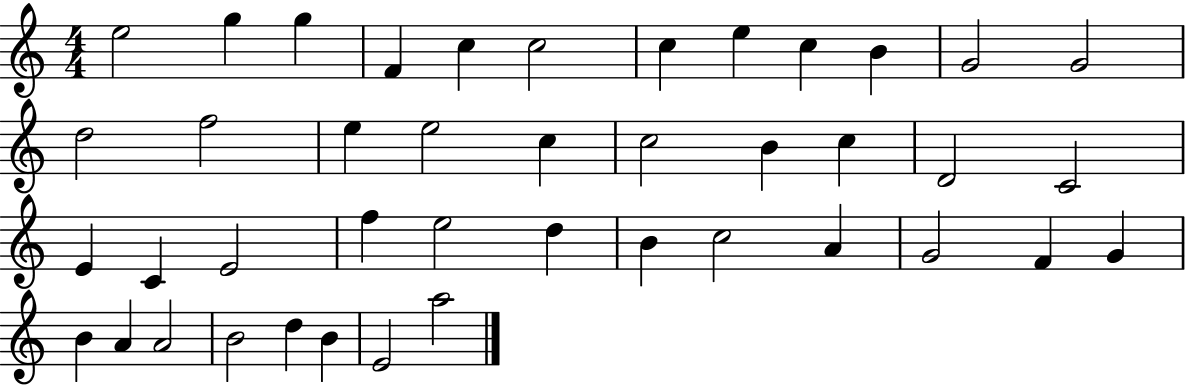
E5/h G5/q G5/q F4/q C5/q C5/h C5/q E5/q C5/q B4/q G4/h G4/h D5/h F5/h E5/q E5/h C5/q C5/h B4/q C5/q D4/h C4/h E4/q C4/q E4/h F5/q E5/h D5/q B4/q C5/h A4/q G4/h F4/q G4/q B4/q A4/q A4/h B4/h D5/q B4/q E4/h A5/h